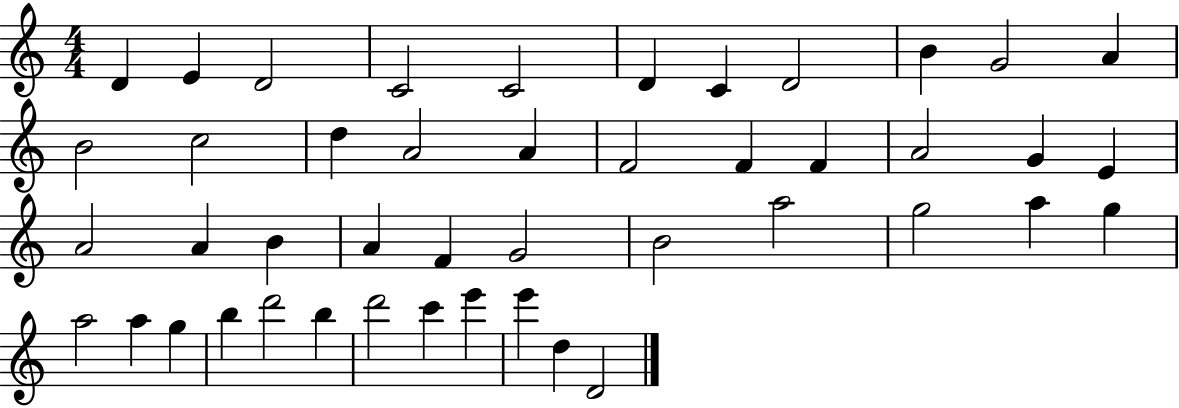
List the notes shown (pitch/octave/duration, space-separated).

D4/q E4/q D4/h C4/h C4/h D4/q C4/q D4/h B4/q G4/h A4/q B4/h C5/h D5/q A4/h A4/q F4/h F4/q F4/q A4/h G4/q E4/q A4/h A4/q B4/q A4/q F4/q G4/h B4/h A5/h G5/h A5/q G5/q A5/h A5/q G5/q B5/q D6/h B5/q D6/h C6/q E6/q E6/q D5/q D4/h